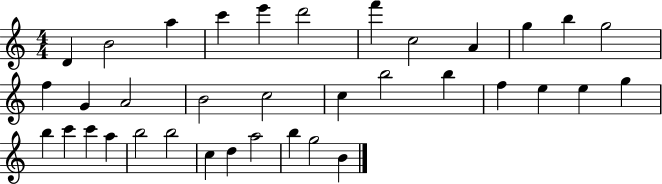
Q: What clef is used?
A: treble